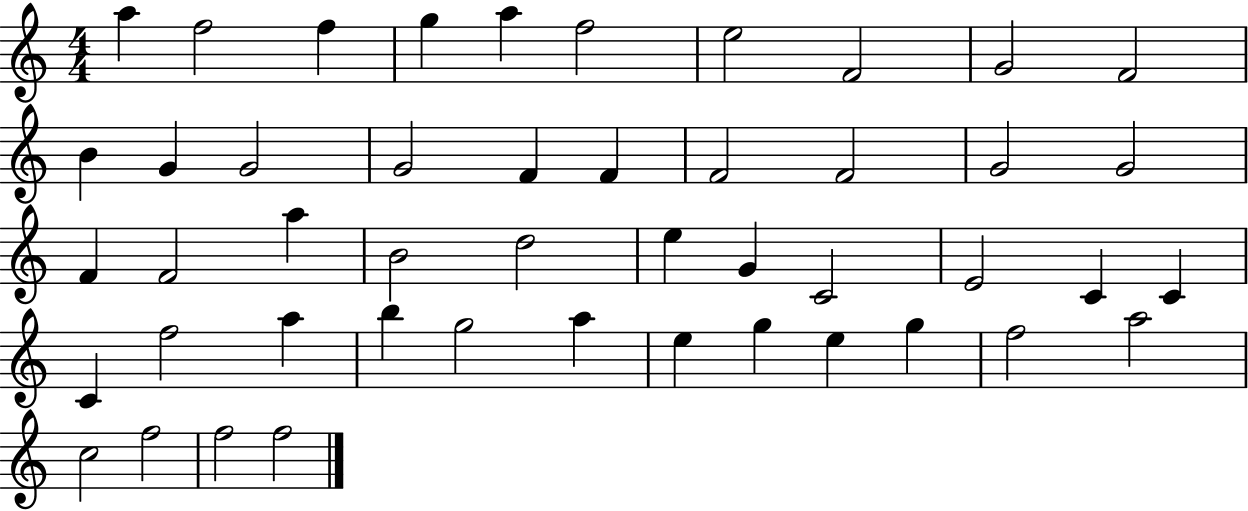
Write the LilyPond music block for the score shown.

{
  \clef treble
  \numericTimeSignature
  \time 4/4
  \key c \major
  a''4 f''2 f''4 | g''4 a''4 f''2 | e''2 f'2 | g'2 f'2 | \break b'4 g'4 g'2 | g'2 f'4 f'4 | f'2 f'2 | g'2 g'2 | \break f'4 f'2 a''4 | b'2 d''2 | e''4 g'4 c'2 | e'2 c'4 c'4 | \break c'4 f''2 a''4 | b''4 g''2 a''4 | e''4 g''4 e''4 g''4 | f''2 a''2 | \break c''2 f''2 | f''2 f''2 | \bar "|."
}